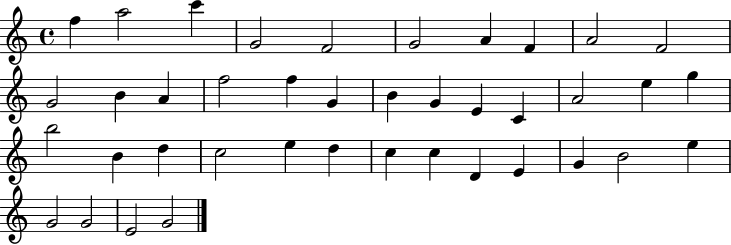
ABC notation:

X:1
T:
M:C
L:1/8
K:C
f2 a4 c'2 | G4 F4 | G4 A2 F2 | A4 F4 |
G4 B2 A2 | f4 f2 G2 | B2 G2 E2 C2 | A4 e2 g2 |
b4 B2 d2 | c4 e2 d2 | c2 c2 D2 E2 | G2 B4 e2 |
G4 G4 | E4 G4 |]